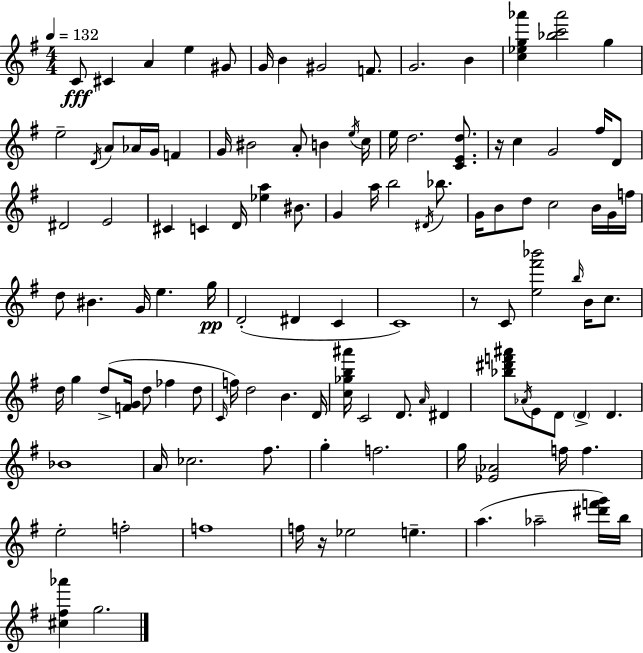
C4/e C#4/q A4/q E5/q G#4/e G4/s B4/q G#4/h F4/e. G4/h. B4/q [C5,Eb5,G5,Ab6]/q [Bb5,C6,Ab6]/h G5/q E5/h {D4/s} A4/e Ab4/s G4/s F4/q G4/s B#4/h A4/e B4/q {E5/s} C5/s E5/s D5/h. [C4,E4,D5]/e. R/s C5/q G4/h F#5/s D4/e D#4/h E4/h C#4/q C4/q D4/s [Eb5,A5]/q B#4/e. G4/q A5/s B5/h {D#4/s} Bb5/e. G4/s B4/e D5/e C5/h B4/s G4/s F5/s D5/e B#4/q. G4/s E5/q. G5/s D4/h D#4/q C4/q C4/w R/e C4/e [E5,F#6,Bb6]/h {B5/s} B4/s C5/e. D5/s G5/q D5/e [F4,G4]/s D5/e Fb5/q D5/e {C4/s} F5/s D5/h B4/q. D4/s [C5,Gb5,B5,A#6]/s C4/h D4/e. {A4/s} D#4/q [Bb5,D#6,F6,A#6]/e {Ab4/s} E4/e D4/e D4/q D4/q. Bb4/w A4/s Cb5/h. F#5/e. G5/q F5/h. G5/s [Eb4,Ab4]/h F5/s F5/q. E5/h F5/h F5/w F5/s R/s Eb5/h E5/q. A5/q. Ab5/h [D#6,F6,G6]/s B5/s [C#5,F#5,Ab6]/q G5/h.